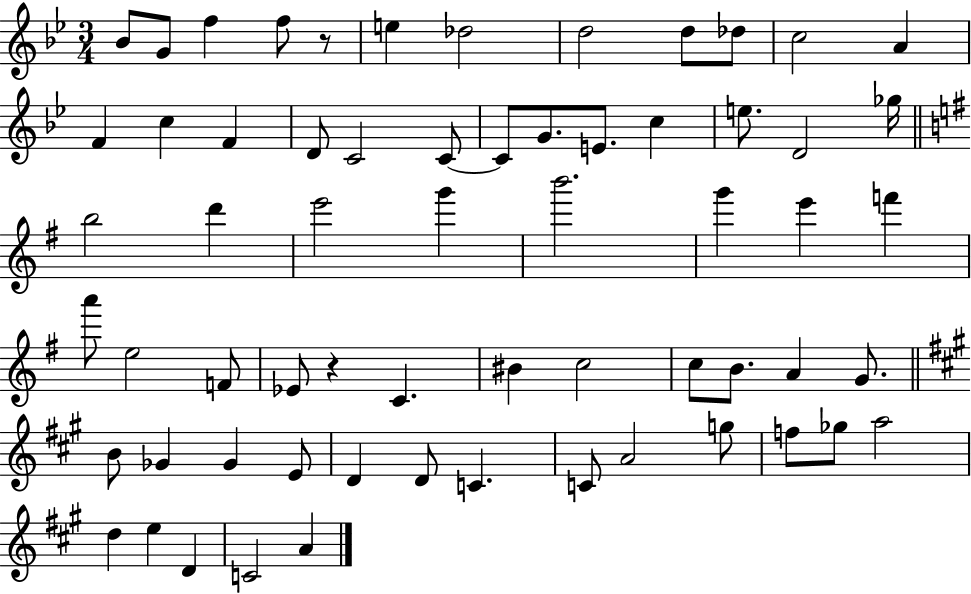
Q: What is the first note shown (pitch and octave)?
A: Bb4